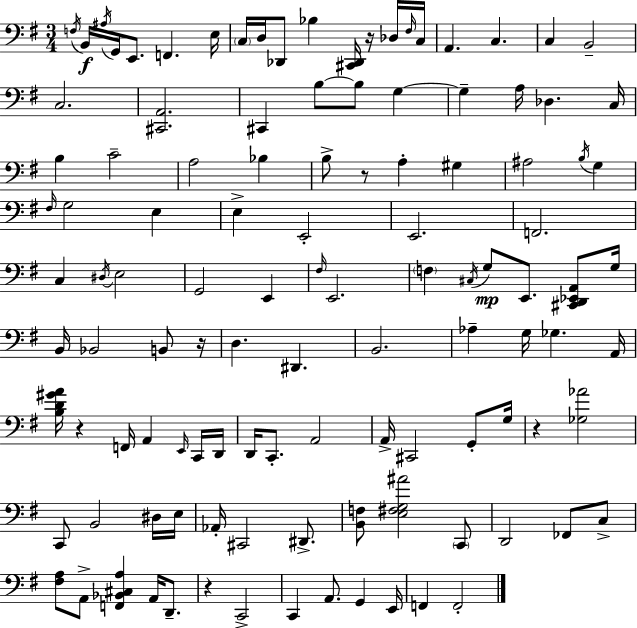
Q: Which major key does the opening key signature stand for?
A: G major